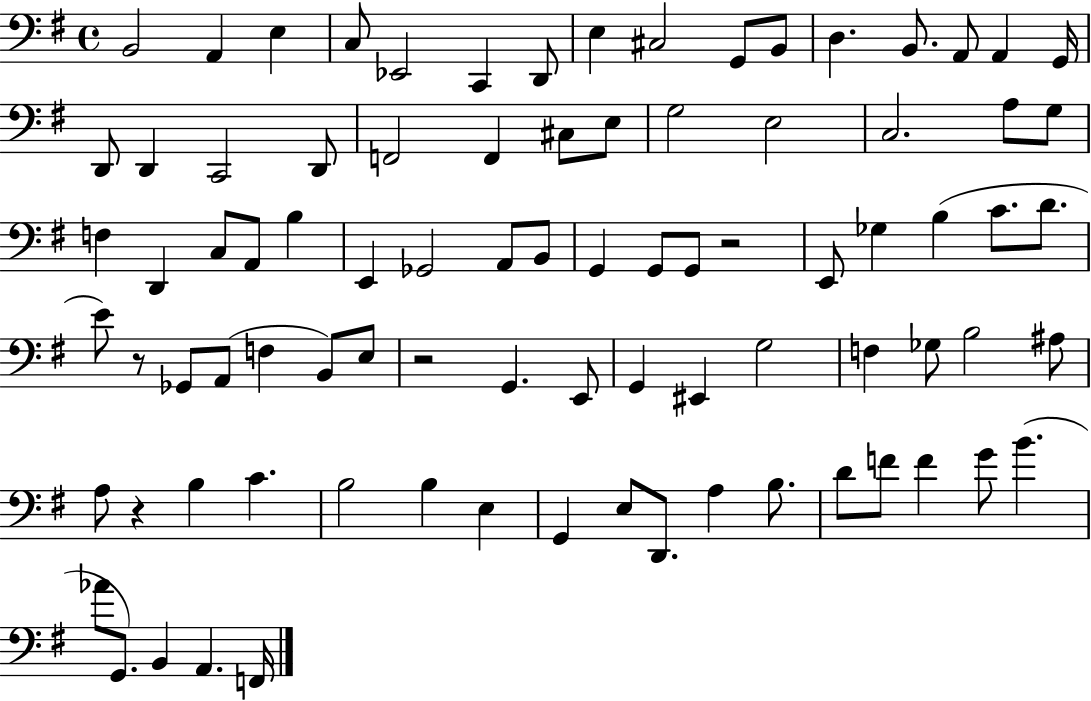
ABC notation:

X:1
T:
M:C
L:1/8
K:G clef=bass
B,,4 A,,2 E,2 | C, _E,,4 C,,2 D,, | E,2 ^C,4 G,, B,, | D,3 B,,3/2 A,, A,,2 G,,/2 |
D,, D,,2 C,,4 D,, | =F,,4 =F,,2 ^C, E, | G,4 E,4 | C,6 A, G, |
=F,2 D,,2 C, A,, B,2 | E,,2 _G,,4 A,, B,, | G,,2 G,, G,, z4 | E,, _G,2 (B,2 C3/2 D3/2 |
E) z _G,, (A,, =F,2 B,,) E, | z4 G,,3 E,, | G,,2 ^E,,2 G,4 | =F,2 _G, B,4 ^A, |
A, z2 B,2 C3 | B,4 B,2 E,2 | G,,2 E, D,,3/2 A,2 B,3/2 | D =F =F2 G (B3 |
_A G,,3/2) B,,2 =A,,3 =F,,/2 |]